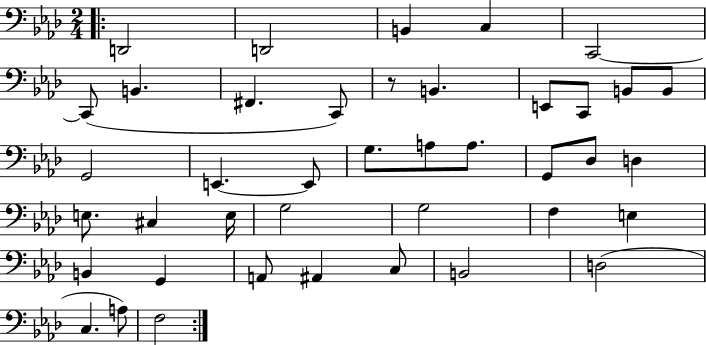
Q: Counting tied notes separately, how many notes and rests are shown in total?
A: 41